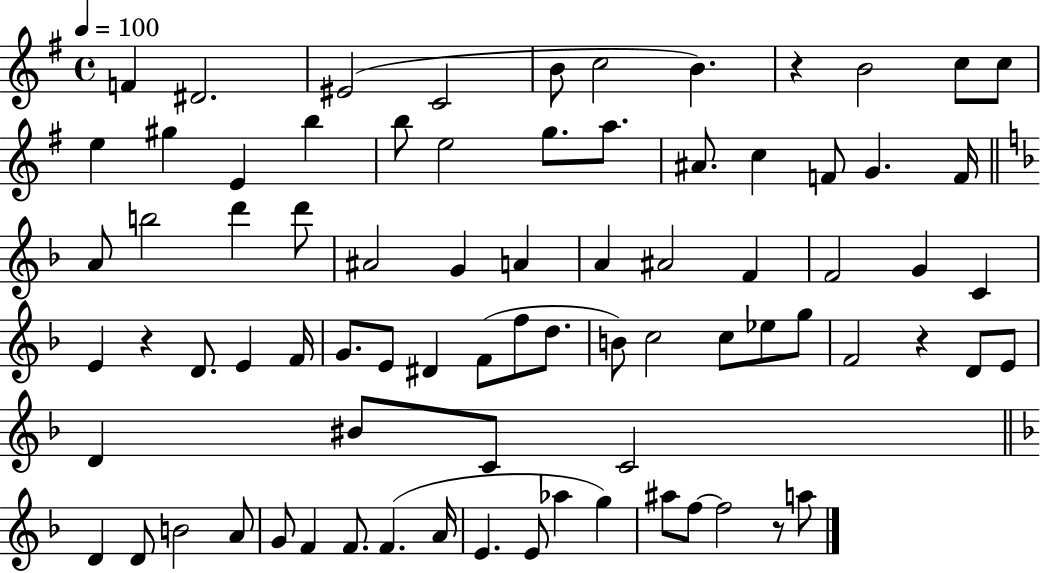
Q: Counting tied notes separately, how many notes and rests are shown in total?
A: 79